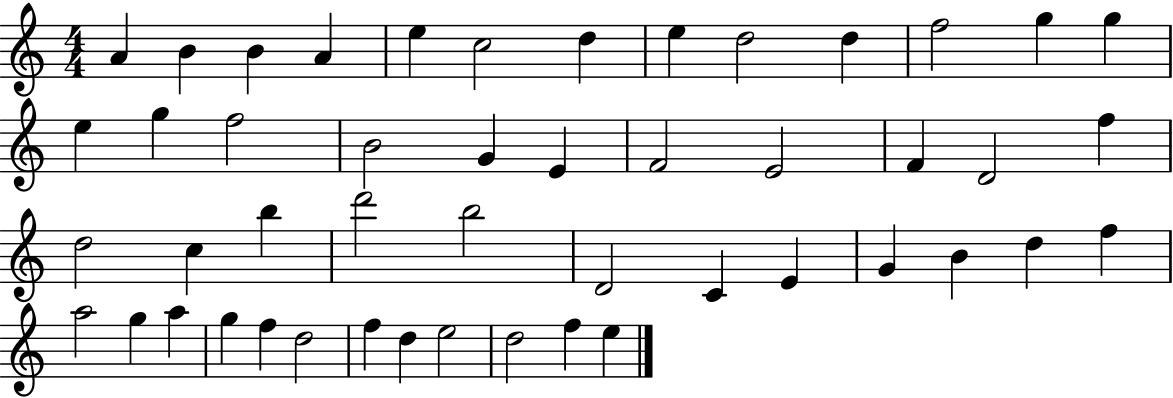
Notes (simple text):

A4/q B4/q B4/q A4/q E5/q C5/h D5/q E5/q D5/h D5/q F5/h G5/q G5/q E5/q G5/q F5/h B4/h G4/q E4/q F4/h E4/h F4/q D4/h F5/q D5/h C5/q B5/q D6/h B5/h D4/h C4/q E4/q G4/q B4/q D5/q F5/q A5/h G5/q A5/q G5/q F5/q D5/h F5/q D5/q E5/h D5/h F5/q E5/q